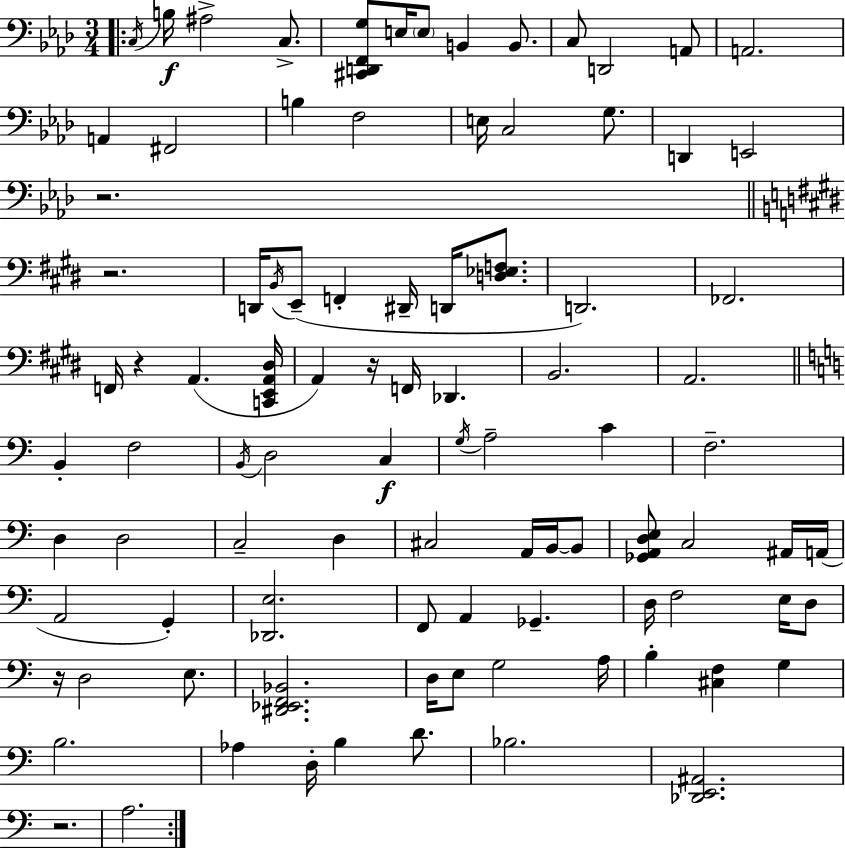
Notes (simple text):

{C3/s} B3/s A#3/h C3/e. [C#2,D2,F2,G3]/e E3/s E3/e B2/q B2/e. C3/e D2/h A2/e A2/h. A2/q F#2/h B3/q F3/h E3/s C3/h G3/e. D2/q E2/h R/h. R/h. D2/s {B2/s} E2/e F2/q D#2/s D2/s [D3,Eb3,F3]/e. D2/h. Fb2/h. F2/s R/q A2/q. [C2,E2,A2,D#3]/s A2/q R/s F2/s Db2/q. B2/h. A2/h. B2/q F3/h {B2/s} D3/h C3/q {G3/s} A3/h C4/q F3/h. D3/q D3/h C3/h D3/q C#3/h A2/s B2/s B2/e [Gb2,A2,D3,E3]/e C3/h A#2/s A2/s A2/h G2/q [Db2,E3]/h. F2/e A2/q Gb2/q. D3/s F3/h E3/s D3/e R/s D3/h E3/e. [D#2,Eb2,F2,Bb2]/h. D3/s E3/e G3/h A3/s B3/q [C#3,F3]/q G3/q B3/h. Ab3/q D3/s B3/q D4/e. Bb3/h. [Db2,E2,A#2]/h. R/h. A3/h.